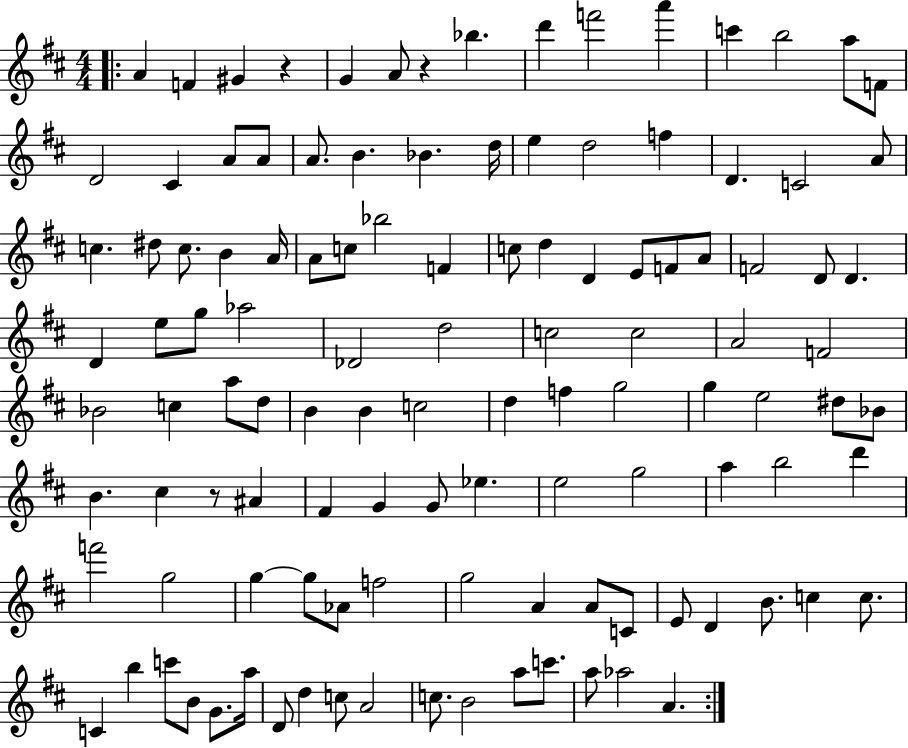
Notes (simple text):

A4/q F4/q G#4/q R/q G4/q A4/e R/q Bb5/q. D6/q F6/h A6/q C6/q B5/h A5/e F4/e D4/h C#4/q A4/e A4/e A4/e. B4/q. Bb4/q. D5/s E5/q D5/h F5/q D4/q. C4/h A4/e C5/q. D#5/e C5/e. B4/q A4/s A4/e C5/e Bb5/h F4/q C5/e D5/q D4/q E4/e F4/e A4/e F4/h D4/e D4/q. D4/q E5/e G5/e Ab5/h Db4/h D5/h C5/h C5/h A4/h F4/h Bb4/h C5/q A5/e D5/e B4/q B4/q C5/h D5/q F5/q G5/h G5/q E5/h D#5/e Bb4/e B4/q. C#5/q R/e A#4/q F#4/q G4/q G4/e Eb5/q. E5/h G5/h A5/q B5/h D6/q F6/h G5/h G5/q G5/e Ab4/e F5/h G5/h A4/q A4/e C4/e E4/e D4/q B4/e. C5/q C5/e. C4/q B5/q C6/e B4/e G4/e. A5/s D4/e D5/q C5/e A4/h C5/e. B4/h A5/e C6/e. A5/e Ab5/h A4/q.